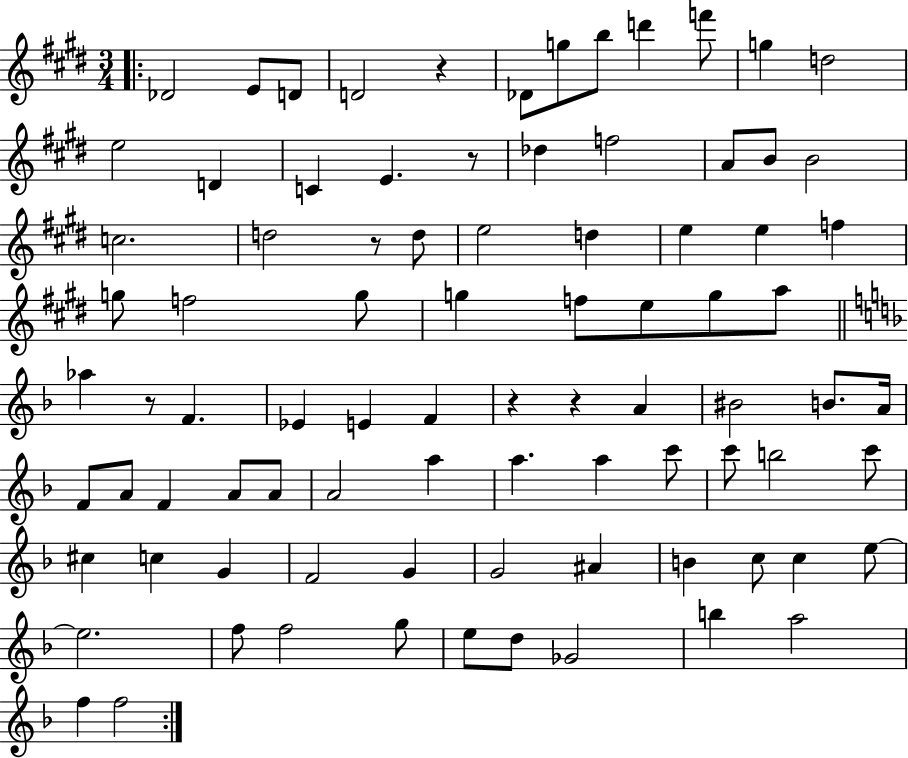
X:1
T:
M:3/4
L:1/8
K:E
|: _D4 E =D | =D4 z2 | _D =g b =d'2 =f' | =g2 =d4 |
e4 =D2 | =C2 E3 z | _d2 =f4 | A B B4 |
=c6 | =d4 z =d | e4 =d2 | e2 e2 =f2 |
=g =f4 =g | =g2 =f e =g a ||
K:Dm
_a2 z F3 | _E2 =E2 F2 | z2 z2 A2 | ^B4 =B3/2 A/2 |
F A F2 A A | A4 a2 | a3 a2 c' | c' =b4 c' |
^c2 =c2 G2 | F4 G2 | G4 ^A2 | =B2 c c2 e- |
e6 | f f4 g | e d _G4 | =b2 a4 |
f2 f4 :|